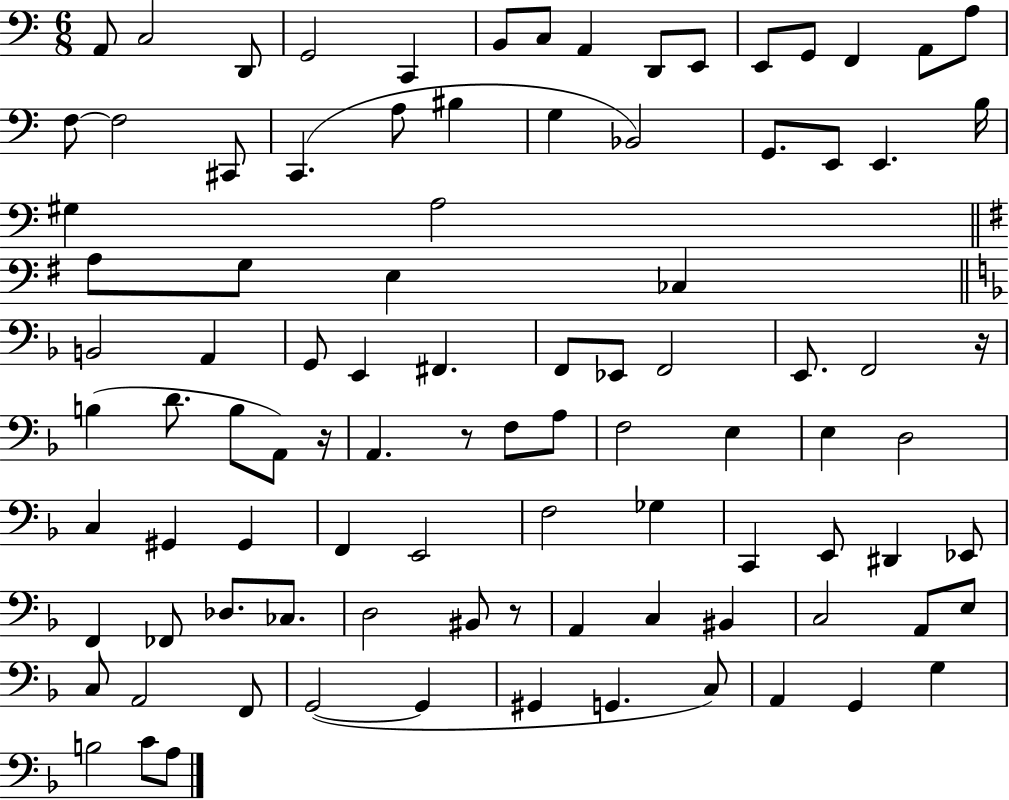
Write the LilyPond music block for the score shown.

{
  \clef bass
  \numericTimeSignature
  \time 6/8
  \key c \major
  a,8 c2 d,8 | g,2 c,4 | b,8 c8 a,4 d,8 e,8 | e,8 g,8 f,4 a,8 a8 | \break f8~ f2 cis,8 | c,4.( a8 bis4 | g4 bes,2) | g,8. e,8 e,4. b16 | \break gis4 a2 | \bar "||" \break \key g \major a8 g8 e4 ces4 | \bar "||" \break \key f \major b,2 a,4 | g,8 e,4 fis,4. | f,8 ees,8 f,2 | e,8. f,2 r16 | \break b4( d'8. b8 a,8) r16 | a,4. r8 f8 a8 | f2 e4 | e4 d2 | \break c4 gis,4 gis,4 | f,4 e,2 | f2 ges4 | c,4 e,8 dis,4 ees,8 | \break f,4 fes,8 des8. ces8. | d2 bis,8 r8 | a,4 c4 bis,4 | c2 a,8 e8 | \break c8 a,2 f,8 | g,2~( g,4 | gis,4 g,4. c8) | a,4 g,4 g4 | \break b2 c'8 a8 | \bar "|."
}